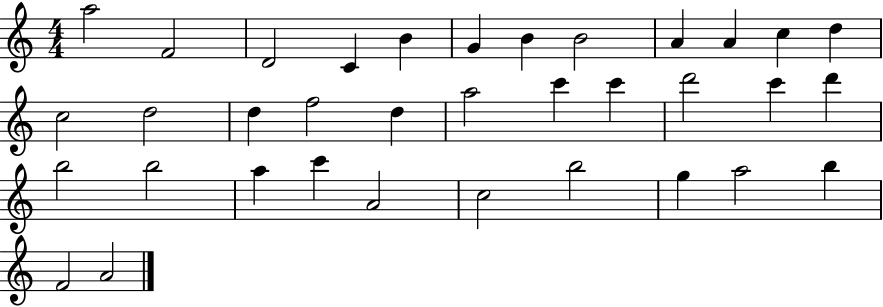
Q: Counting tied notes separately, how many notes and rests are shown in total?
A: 35